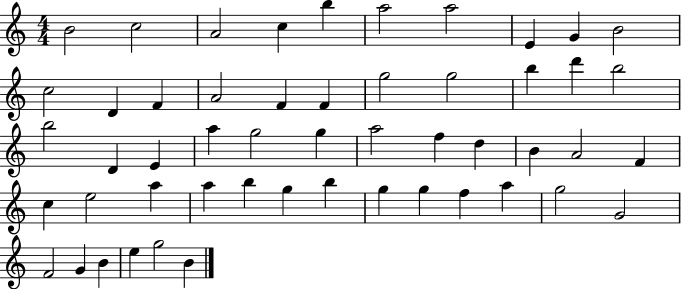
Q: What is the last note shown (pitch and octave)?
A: B4